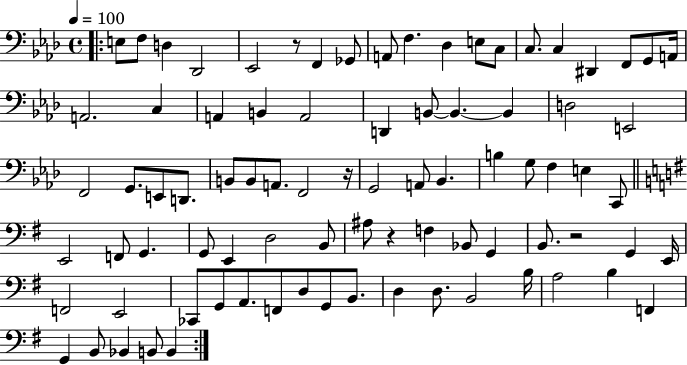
E3/e F3/e D3/q Db2/h Eb2/h R/e F2/q Gb2/e A2/e F3/q. Db3/q E3/e C3/e C3/e. C3/q D#2/q F2/e G2/e A2/s A2/h. C3/q A2/q B2/q A2/h D2/q B2/e B2/q. B2/q D3/h E2/h F2/h G2/e. E2/e D2/e. B2/e B2/e A2/e. F2/h R/s G2/h A2/e Bb2/q. B3/q G3/e F3/q E3/q C2/e E2/h F2/e G2/q. G2/e E2/q D3/h B2/e A#3/e R/q F3/q Bb2/e G2/q B2/e. R/h G2/q E2/s F2/h E2/h Cb2/e G2/e A2/e. F2/e D3/e G2/e B2/e. D3/q D3/e. B2/h B3/s A3/h B3/q F2/q G2/q B2/e Bb2/q B2/e B2/q